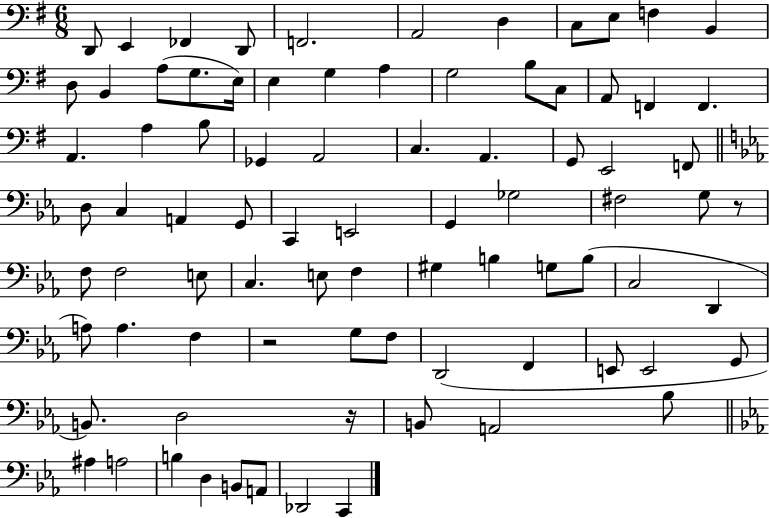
D2/e E2/q Fb2/q D2/e F2/h. A2/h D3/q C3/e E3/e F3/q B2/q D3/e B2/q A3/e G3/e. E3/s E3/q G3/q A3/q G3/h B3/e C3/e A2/e F2/q F2/q. A2/q. A3/q B3/e Gb2/q A2/h C3/q. A2/q. G2/e E2/h F2/e D3/e C3/q A2/q G2/e C2/q E2/h G2/q Gb3/h F#3/h G3/e R/e F3/e F3/h E3/e C3/q. E3/e F3/q G#3/q B3/q G3/e B3/e C3/h D2/q A3/e A3/q. F3/q R/h G3/e F3/e D2/h F2/q E2/e E2/h G2/e B2/e. D3/h R/s B2/e A2/h Bb3/e A#3/q A3/h B3/q D3/q B2/e A2/e Db2/h C2/q